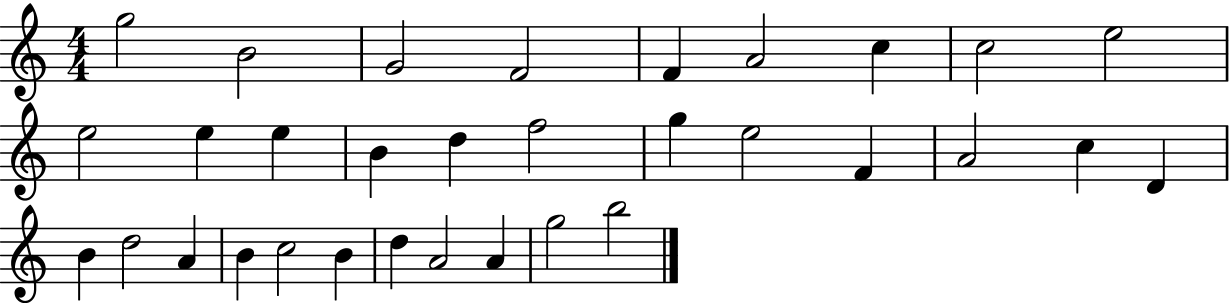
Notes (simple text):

G5/h B4/h G4/h F4/h F4/q A4/h C5/q C5/h E5/h E5/h E5/q E5/q B4/q D5/q F5/h G5/q E5/h F4/q A4/h C5/q D4/q B4/q D5/h A4/q B4/q C5/h B4/q D5/q A4/h A4/q G5/h B5/h